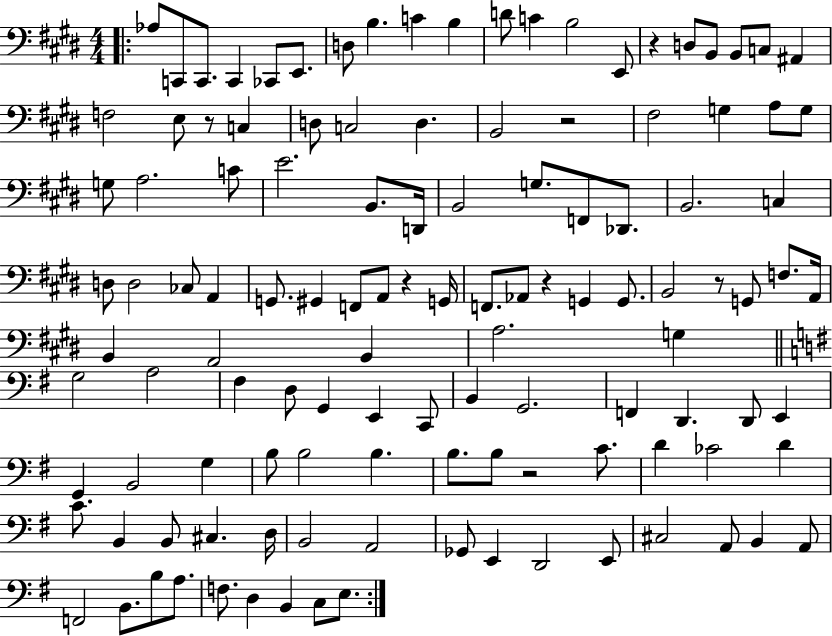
Ab3/e C2/e C2/e. C2/q Cb2/e E2/e. D3/e B3/q. C4/q B3/q D4/e C4/q B3/h E2/e R/q D3/e B2/e B2/e C3/e A#2/q F3/h E3/e R/e C3/q D3/e C3/h D3/q. B2/h R/h F#3/h G3/q A3/e G3/e G3/e A3/h. C4/e E4/h. B2/e. D2/s B2/h G3/e. F2/e Db2/e. B2/h. C3/q D3/e D3/h Cb3/e A2/q G2/e. G#2/q F2/e A2/e R/q G2/s F2/e. Ab2/e R/q G2/q G2/e. B2/h R/e G2/e F3/e. A2/s B2/q A2/h B2/q A3/h. G3/q G3/h A3/h F#3/q D3/e G2/q E2/q C2/e B2/q G2/h. F2/q D2/q. D2/e E2/q G2/q B2/h G3/q B3/e B3/h B3/q. B3/e. B3/e R/h C4/e. D4/q Cb4/h D4/q C4/e. B2/q B2/e C#3/q. D3/s B2/h A2/h Gb2/e E2/q D2/h E2/e C#3/h A2/e B2/q A2/e F2/h B2/e. B3/e A3/e. F3/e. D3/q B2/q C3/e E3/e.